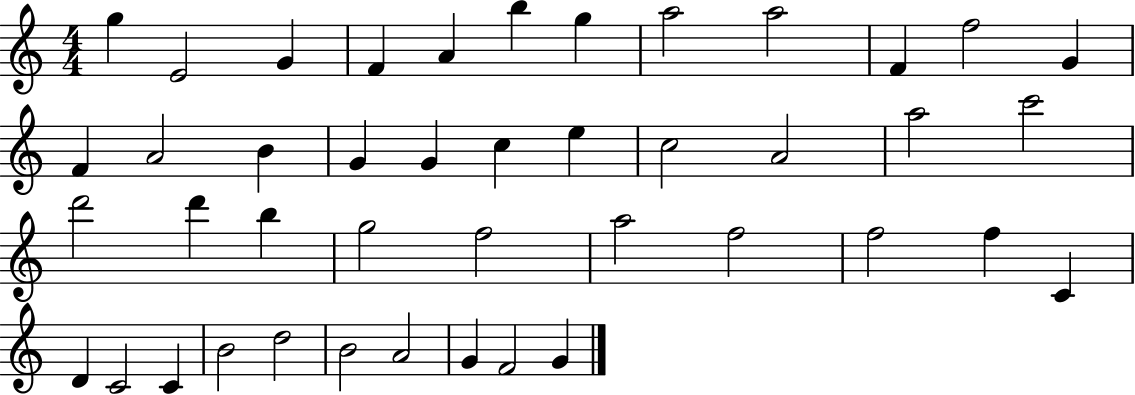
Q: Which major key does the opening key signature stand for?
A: C major